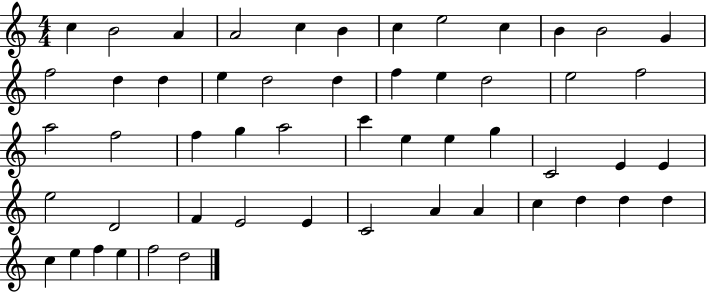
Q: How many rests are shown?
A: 0